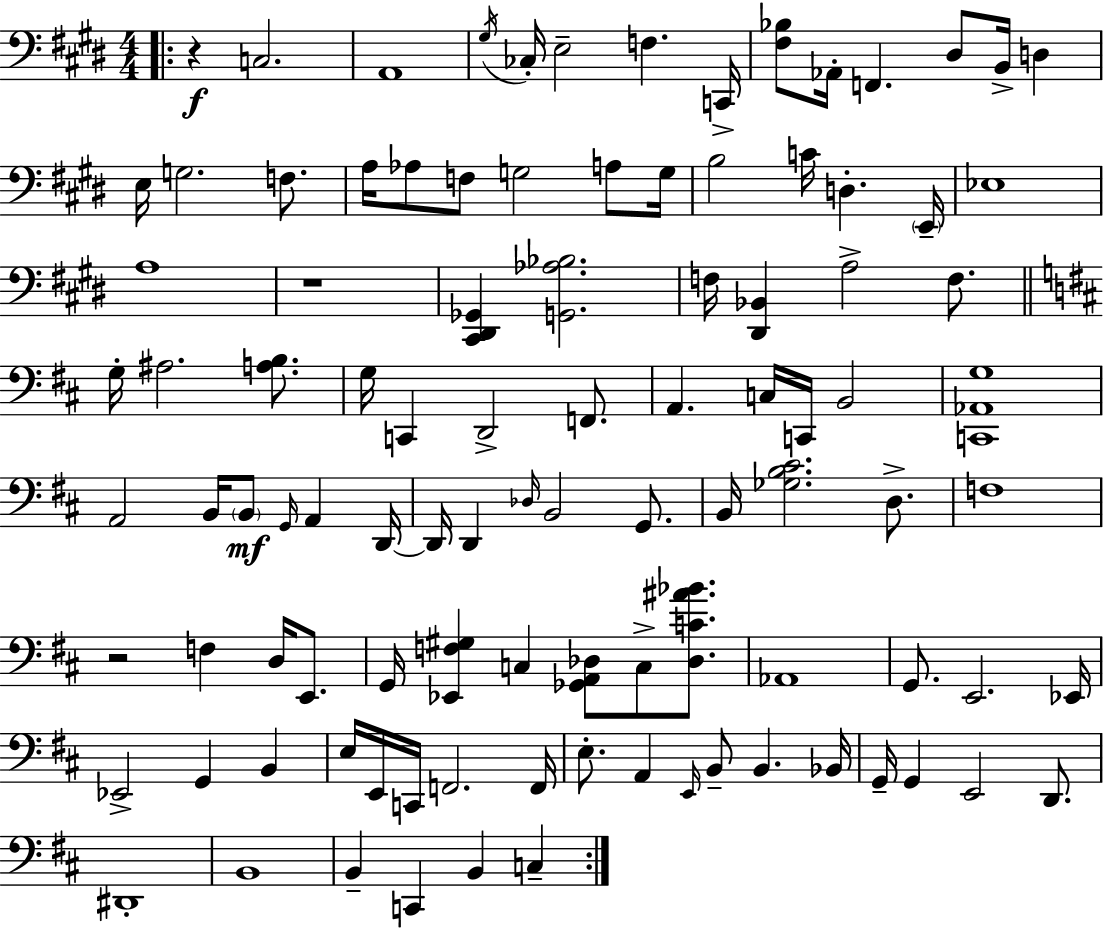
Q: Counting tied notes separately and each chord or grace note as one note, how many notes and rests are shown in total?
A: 101